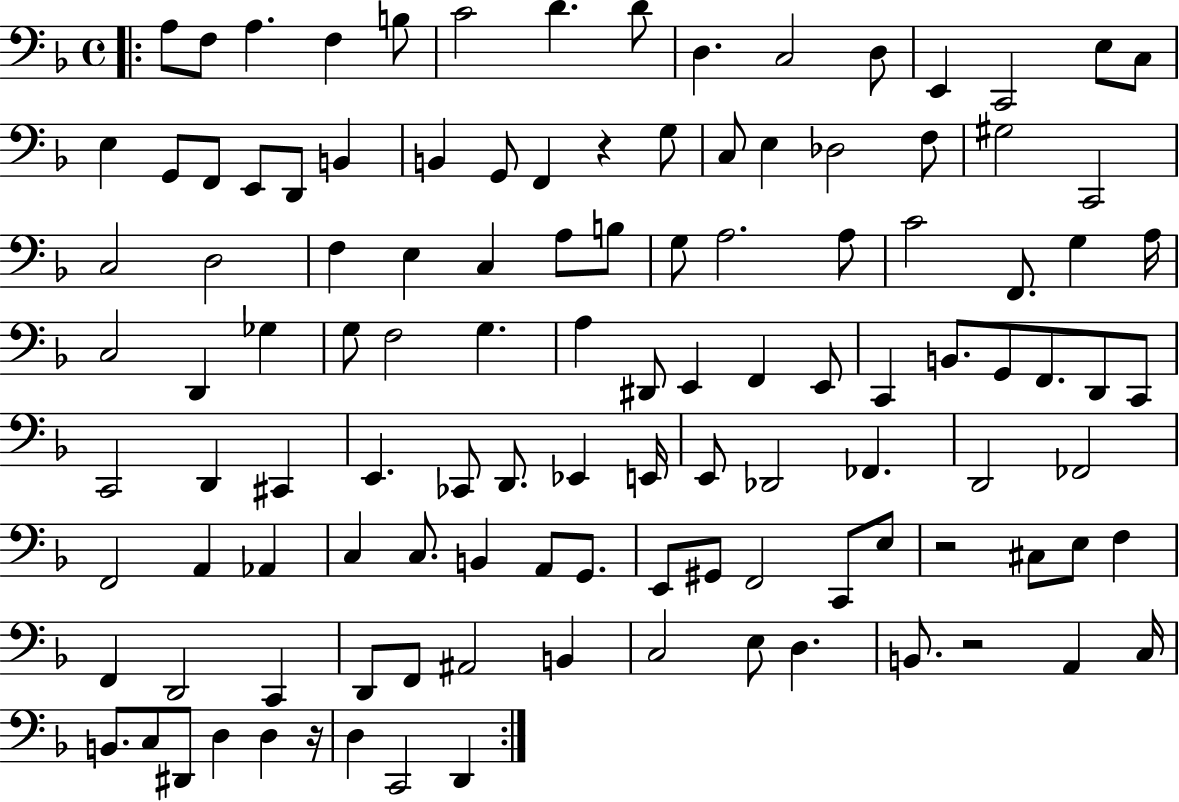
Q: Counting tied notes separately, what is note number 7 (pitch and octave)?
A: D4